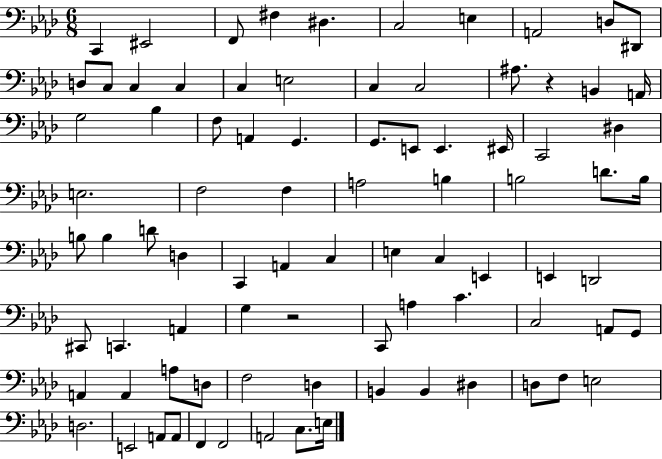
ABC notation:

X:1
T:
M:6/8
L:1/8
K:Ab clef=bass
C,,2 ^E,,4 | F,, ^F,2 ^D,3 | C,4 =E,2 | =A,,4 =D, ^D,, |
=D, C, C,2 C,2 | C,2 =E,4 | C,2 C,4 | ^A,3/2 z2 =B,,2 =A,,/2 |
G,4 B,2 | F, =A,,2 G,,3 | G,,3/2 =E,, =E,,3 ^E,,/2 | C,,4 ^D,2 |
=E,6 | F,4 F,2 | =A,4 =B,2 | =B,4 =D3/2 =B,/2 |
=B, =B,2 =D =D,2 | C,,2 =A,,2 C,2 | =E,2 C,2 =E,,2 | =E,,2 =D,,4 |
^C,, =C,,3 =A,,2 | G,2 z4 | C,, =A,2 C3 | C,4 =A,, G,, |
=A,,2 =A,,2 =A, =D, | F,4 =D,2 | =B,,2 =B,,2 ^D,2 | =D, F, =E,4 |
=D,6 | =E,,4 =A,, =A,, | F,,2 F,,4 | =A,,4 C,3/2 =E,/2 |]